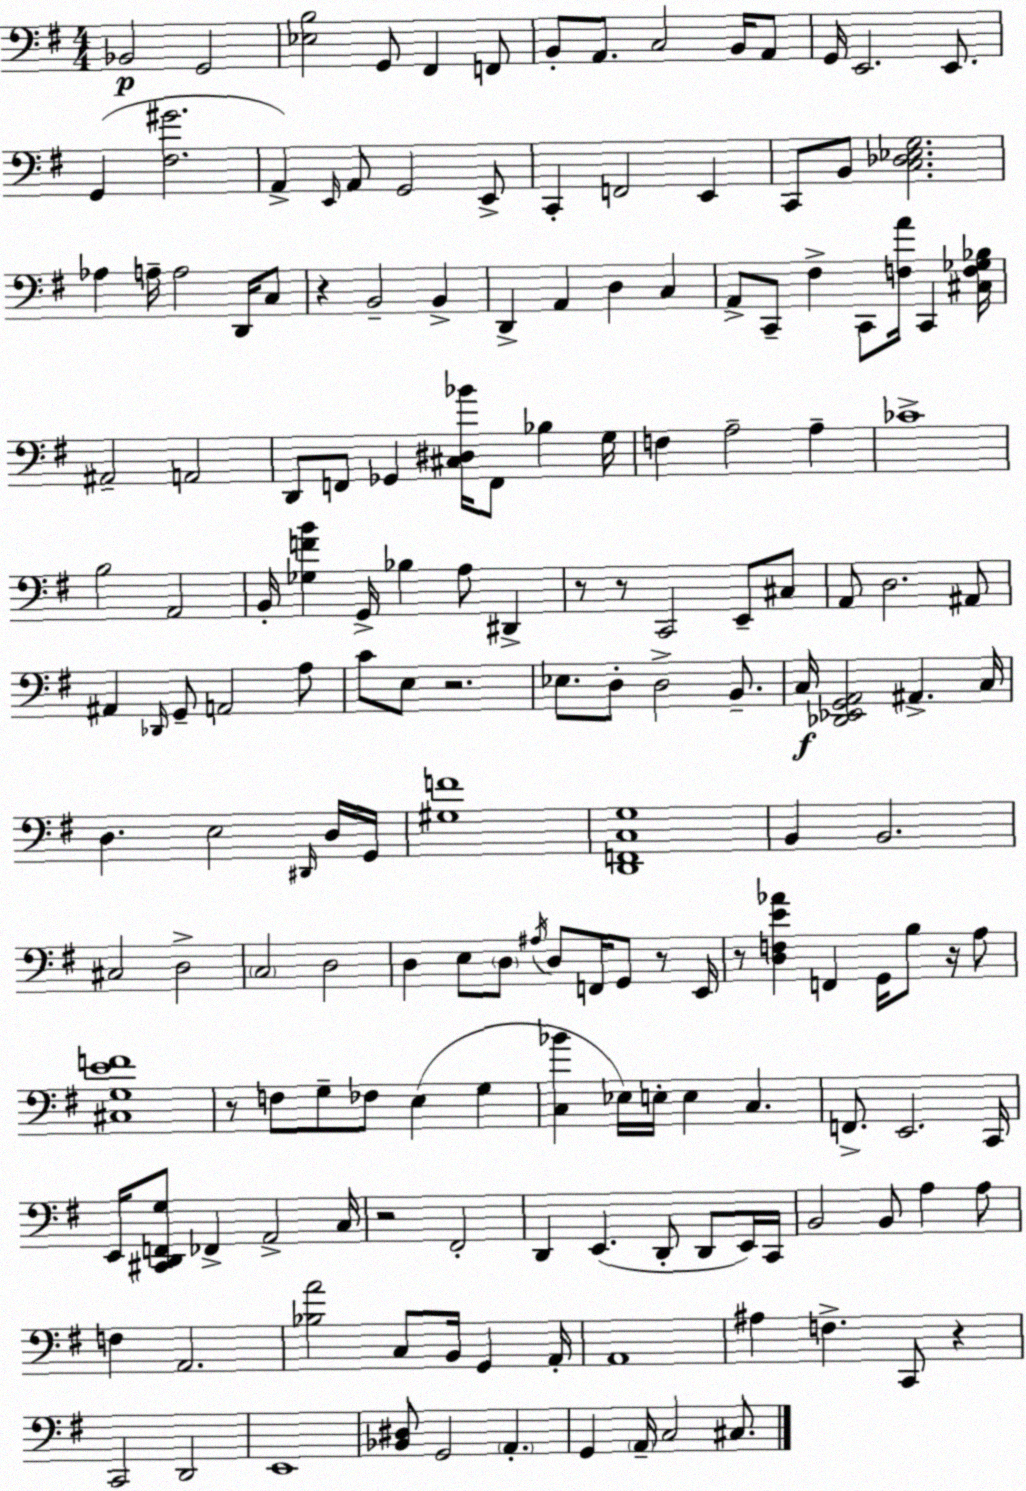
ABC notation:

X:1
T:
M:4/4
L:1/8
K:G clef=bass
!p!_B,,4 G,,4 | [_E,B,]4 G,, F,,2 =F,, | .B,, A,,3/2 C,4 B,,/2 A,, | G,,/2 E,,6 E,,3/2 |
(G,,2 [F,^G]6 | !accent!A,,2) {E,,/2} A,, G,,4 !accent!E,, | .C,,2 =F,,4 E,,2 | C,, B,, [C,_D,_E,G,]6 |
_A,2 !tenuto!=A,/2 =A,4 D,,/2 C, | z2 !tenuto!B,,4 !accent!B,,2 | !accent!D,,2 A,,2 D,2 C,2 | !accent!A,, !tenuto!C,, !accent!F,2 C,, [=F,A]/2 C,,2 [^C,=F,_G,_B,]/2 |
!tenuto!^A,,4 =A,,4 | D,, =F,, _G,,2 [^C,^D,_B]/2 =F,, _B,2 =G,/2 | =F,2 !tenuto!A,4 !tenuto!A,2 | !accent!_C8 |
B,4 A,,4 | .B,,/2 [_G,=FB]2 !accent!=G,,/2 _B,2 A, !accent!^D,,2 | z z C,,4 !tenuto!E,, ^C, | A,, D,6 ^A,, |
^A,,2 {_D,,/2} !tenuto!G,, =A,,4 =A, | C E, z6 | _E,3/2 .D, !accent!D,4 !tenuto!B,,3/2 | !f!C,/2 [_D,,_E,,G,,A,,]4 !accent!^A,,3 C,/2 |
D,3 E,4 {^D,,/2} =D,/2 G,,/2 | [^G,=F]8 | [D,,=F,,C,G,]8 | B,,2 B,,6 |
^C,4 !accent!D,4 | C,4 D,4 | D,2 E, D, {/^A,/2} D, =F,,/2 G,, z E,,/2 | z [D,=F,E_A]2 =F,,2 G,,/2 B, z/2 =A, |
[^C,G,E=F]8 | z =F, !tenuto!G, _F, (E,2 G,2 | [C,_B]2 _E,/2) .=E,/2 =E,2 C,3 | !accent!=F,,3/2 E,,6 C,,/2 |
E,,/2 [^C,,D,,=F,,G,] !accent!_F,,2 !accent!A,,4 =C,/2 | z4 .F,,4 | D,,2 (E,,3 .D,, D,, E,,/2) C,,/2 | B,,4 B,, A,2 A, |
=F,2 A,,6 | [_B,A]4 C, =B,,/2 G,,2 .A,,/2 | A,,8 | ^A,2 !accent!=F,3 C,, z2 |
C,,4 D,,4 | E,,8 | [_B,,^D,] G,,4 .A,,3 | G,,2 !tenuto!A,,/2 C,4 ^C,3/2 |]